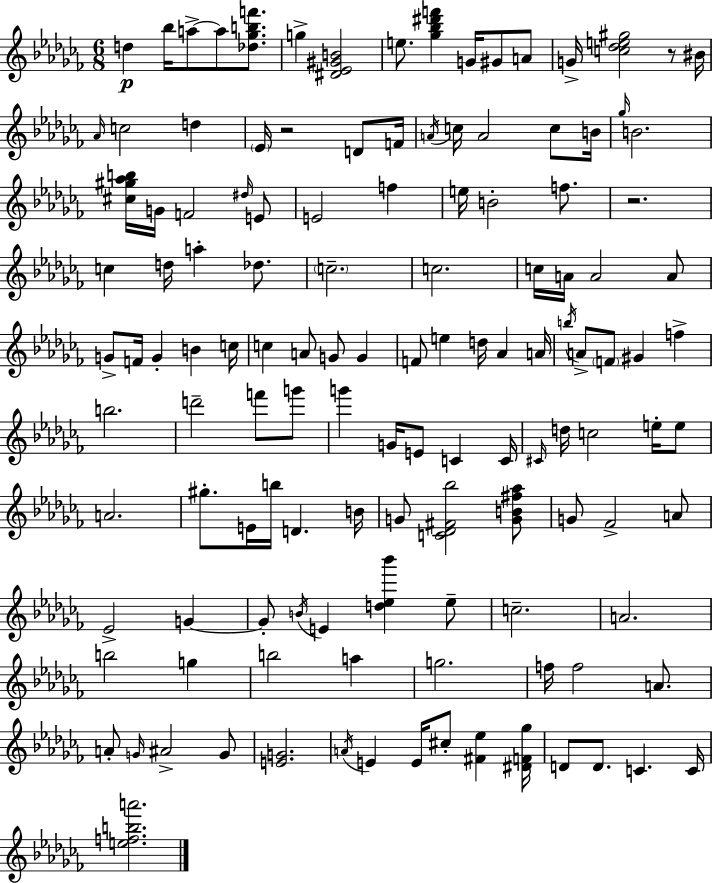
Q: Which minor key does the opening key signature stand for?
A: Ab minor